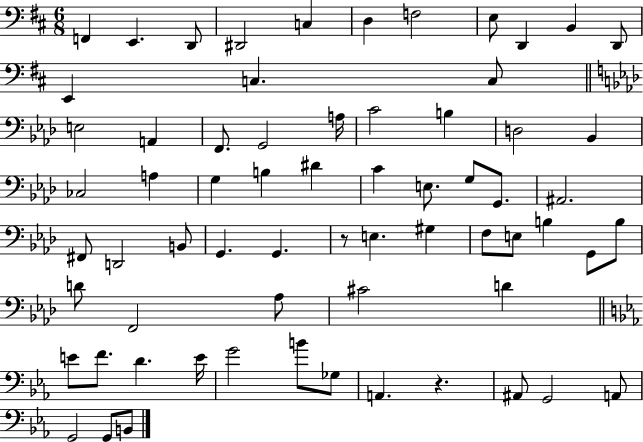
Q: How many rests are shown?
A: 2